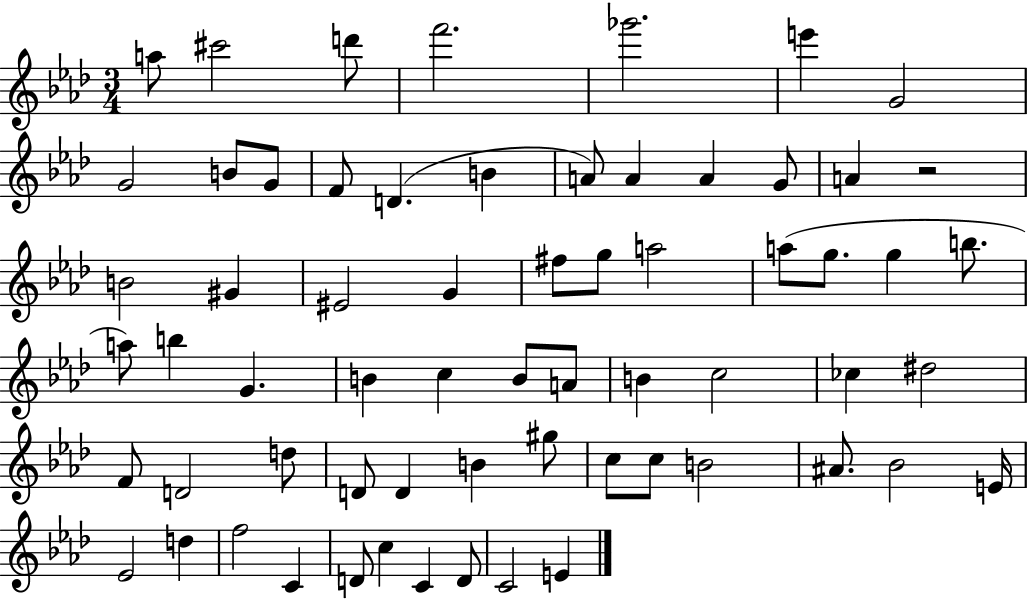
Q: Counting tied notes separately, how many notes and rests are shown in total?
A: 64